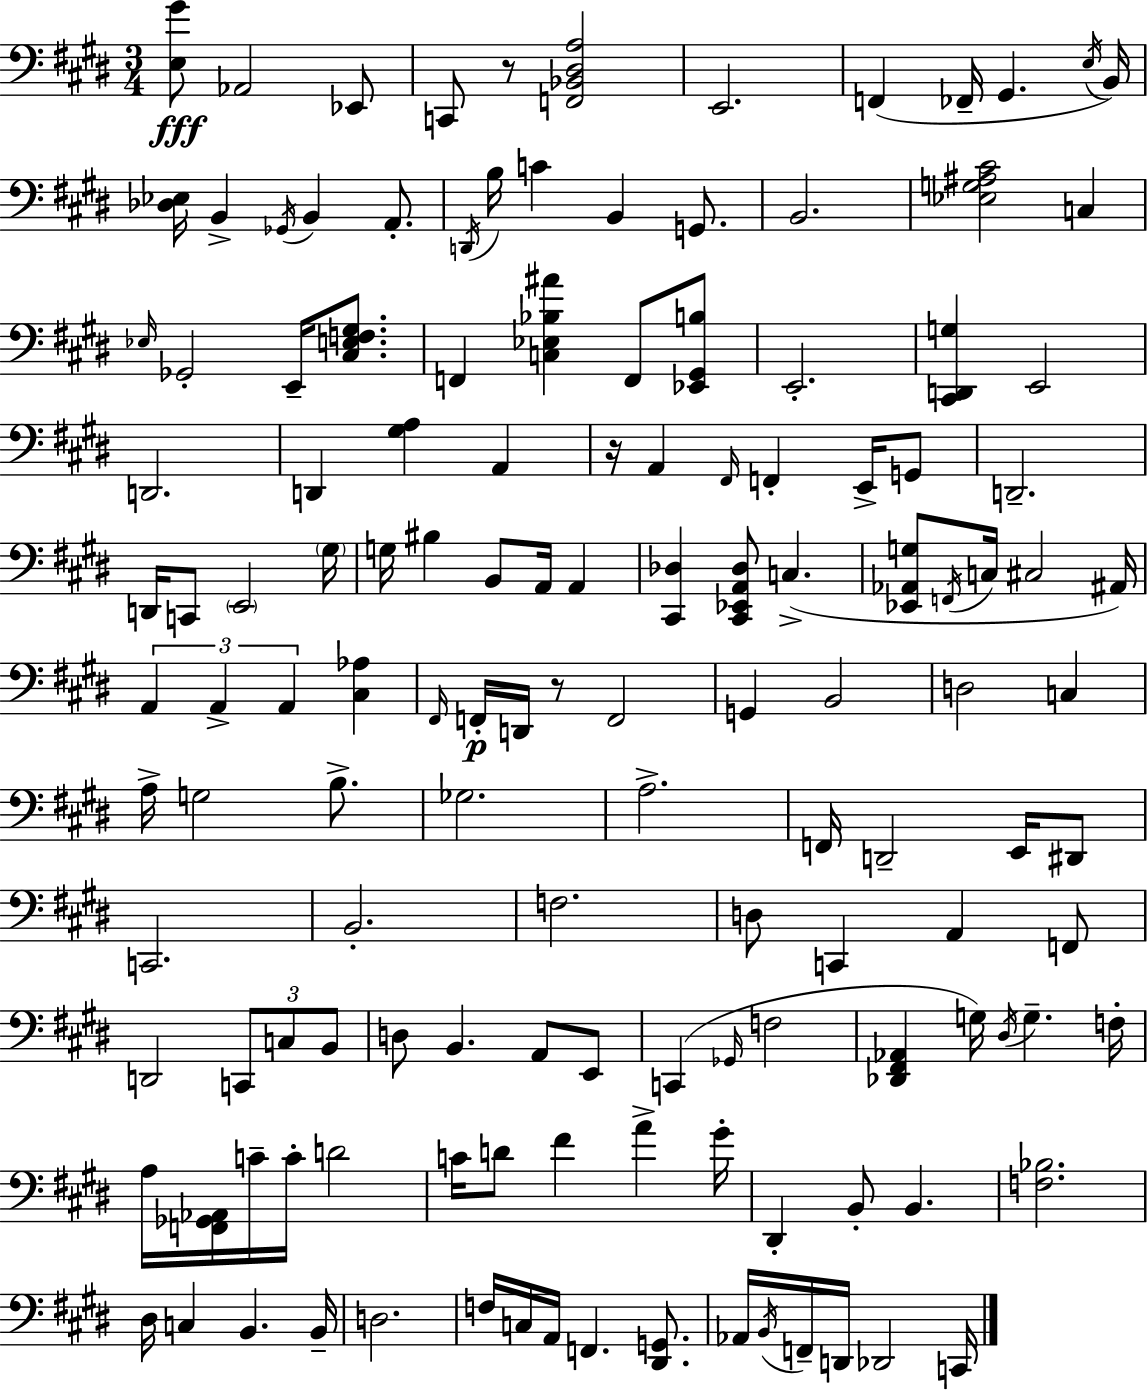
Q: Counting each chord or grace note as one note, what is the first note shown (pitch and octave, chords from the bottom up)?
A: [E3,G#4]